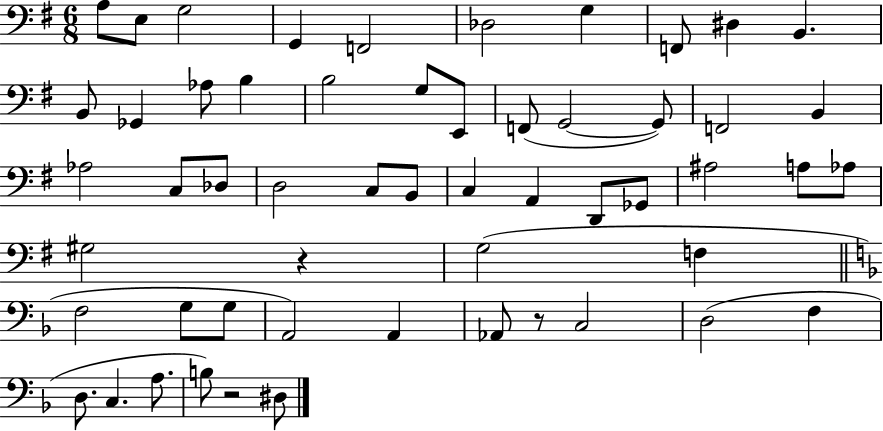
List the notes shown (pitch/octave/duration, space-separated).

A3/e E3/e G3/h G2/q F2/h Db3/h G3/q F2/e D#3/q B2/q. B2/e Gb2/q Ab3/e B3/q B3/h G3/e E2/e F2/e G2/h G2/e F2/h B2/q Ab3/h C3/e Db3/e D3/h C3/e B2/e C3/q A2/q D2/e Gb2/e A#3/h A3/e Ab3/e G#3/h R/q G3/h F3/q F3/h G3/e G3/e A2/h A2/q Ab2/e R/e C3/h D3/h F3/q D3/e. C3/q. A3/e. B3/e R/h D#3/e